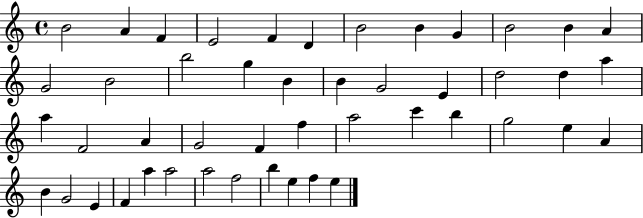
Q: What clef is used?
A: treble